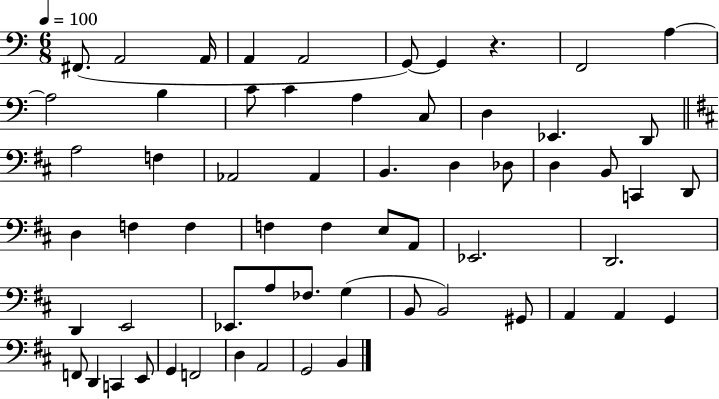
{
  \clef bass
  \numericTimeSignature
  \time 6/8
  \key c \major
  \tempo 4 = 100
  fis,8.( a,2 a,16 | a,4 a,2 | g,8~) g,4 r4. | f,2 a4~ | \break a2 b4 | c'8 c'4 a4 c8 | d4 ees,4. d,8 | \bar "||" \break \key d \major a2 f4 | aes,2 aes,4 | b,4. d4 des8 | d4 b,8 c,4 d,8 | \break d4 f4 f4 | f4 f4 e8 a,8 | ees,2. | d,2. | \break d,4 e,2 | ees,8. a8 fes8. g4( | b,8 b,2) gis,8 | a,4 a,4 g,4 | \break f,8 d,4 c,4 e,8 | g,4 f,2 | d4 a,2 | g,2 b,4 | \break \bar "|."
}